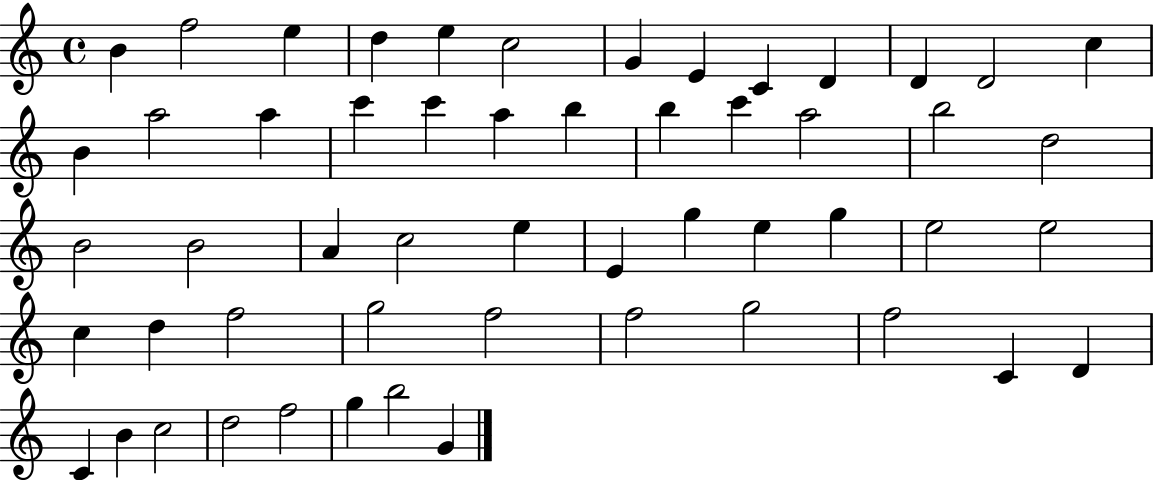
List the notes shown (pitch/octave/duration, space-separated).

B4/q F5/h E5/q D5/q E5/q C5/h G4/q E4/q C4/q D4/q D4/q D4/h C5/q B4/q A5/h A5/q C6/q C6/q A5/q B5/q B5/q C6/q A5/h B5/h D5/h B4/h B4/h A4/q C5/h E5/q E4/q G5/q E5/q G5/q E5/h E5/h C5/q D5/q F5/h G5/h F5/h F5/h G5/h F5/h C4/q D4/q C4/q B4/q C5/h D5/h F5/h G5/q B5/h G4/q